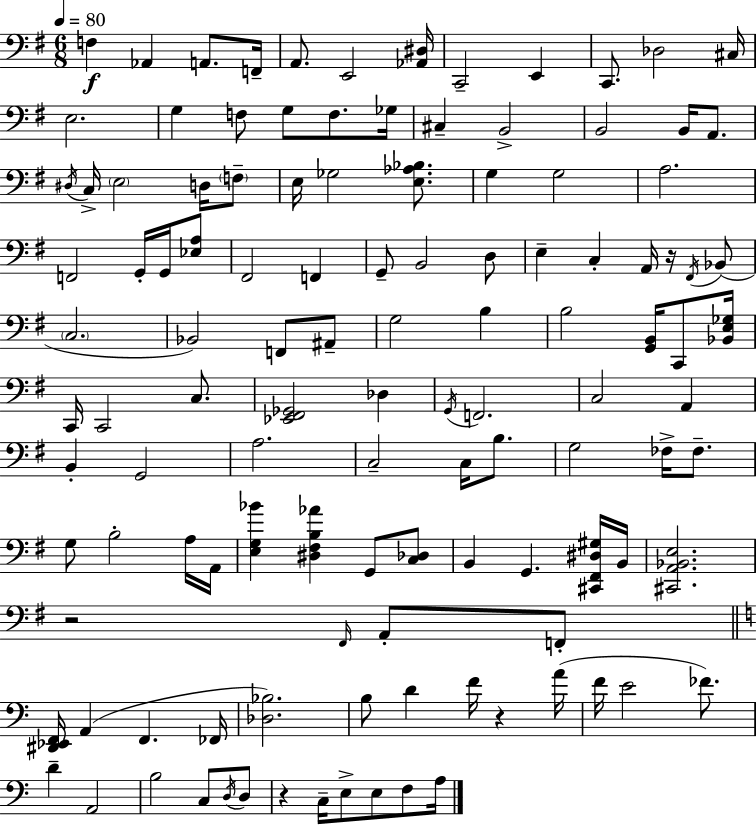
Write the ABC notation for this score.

X:1
T:
M:6/8
L:1/8
Q:1/4=80
K:Em clef=bass
!f!=F,2 _A,,2 =A,,3/2 !tenuto!=F,,/2 | A,,3/2 E,,4 [_A,,^D,]/2 | !tenuto!C,,4 E,,2 | C,,3/2 _D,4 ^C,/2 |
E,6 | G,2 =F, G, =F,3/2 _G,/2 | !tenuto!^C,2 !accent!B,,4 | B,,4 B,,/2 A,,3/2 |
{/^D,/2} !accent!C,/2 E,4 =D,/2 !tenuto!=F, | E,/2 _G,4 [E,_A,_B,]3/2 | G,2 G,4 | A,6 |
=F,,4 .G,,/2 G,,/2 [_E,A,] | F,,4 =F,,2 | !tenuto!G,, B,,4 D, | !tenuto!E,2 .C,2 A,,/2 z/2 {/F,,/2} (_B,, |
C,6 | _B,,4) =F,, !tenuto!^A,, | G,4 B,2 | B,4 [G,,B,,]/2 C,, [_B,,E,_G,]/2 |
C,,/2 C,,4 C,3/2 | [_E,,F,,_G,,]4 _D,2 | {/G,,/2} =F,,6 | C,4 A,,2 |
.B,,2 G,,4 | A,6 | !tenuto!C,4 C,/2 B,3/2 | G,4 !accent!_F,/2 !tenuto!_F,3/2 |
G, .B,4 A,/2 A,,/2 | [E,G,_B]2 [^D,F,=B,_A]2 G,, [C,_D,] | B,,2 G,,3 [^C,,F,,^D,^G,]/2 B,,/2 | [^C,,A,,_B,,E,]6 |
z4 {F,,/2} .A,, .=F,, ||
K:C clef=bass
[^D,,_E,,F,,]/2 (A,,2 F,,3 _F,,/2 | [_D,_B,]6) | B, D2 F/2 z2 (A/2 | F/2 E4 _F3/2) |
!tenuto!D2 A,,4 | B,4 C, {/D,/2} D, | z2 !tenuto!C,/2 !accent!E, E, F, A,/2 |]